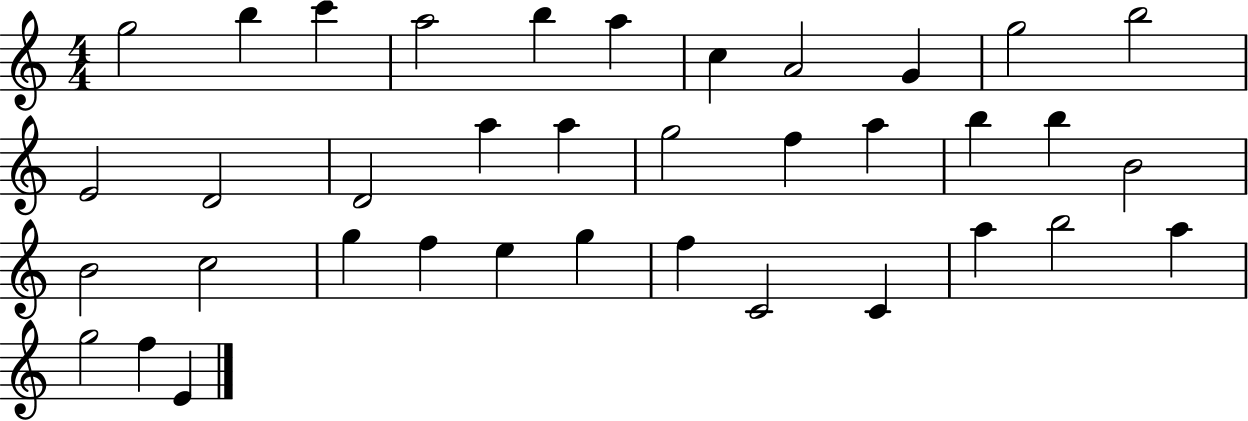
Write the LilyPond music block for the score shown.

{
  \clef treble
  \numericTimeSignature
  \time 4/4
  \key c \major
  g''2 b''4 c'''4 | a''2 b''4 a''4 | c''4 a'2 g'4 | g''2 b''2 | \break e'2 d'2 | d'2 a''4 a''4 | g''2 f''4 a''4 | b''4 b''4 b'2 | \break b'2 c''2 | g''4 f''4 e''4 g''4 | f''4 c'2 c'4 | a''4 b''2 a''4 | \break g''2 f''4 e'4 | \bar "|."
}